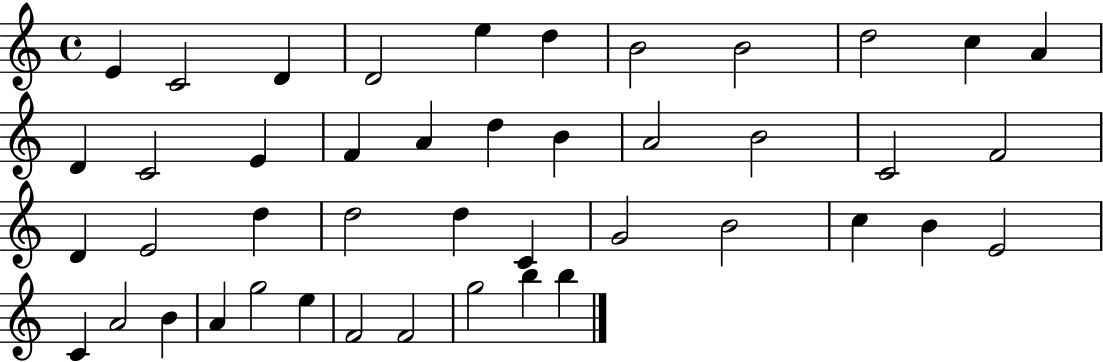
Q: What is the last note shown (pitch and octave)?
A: B5